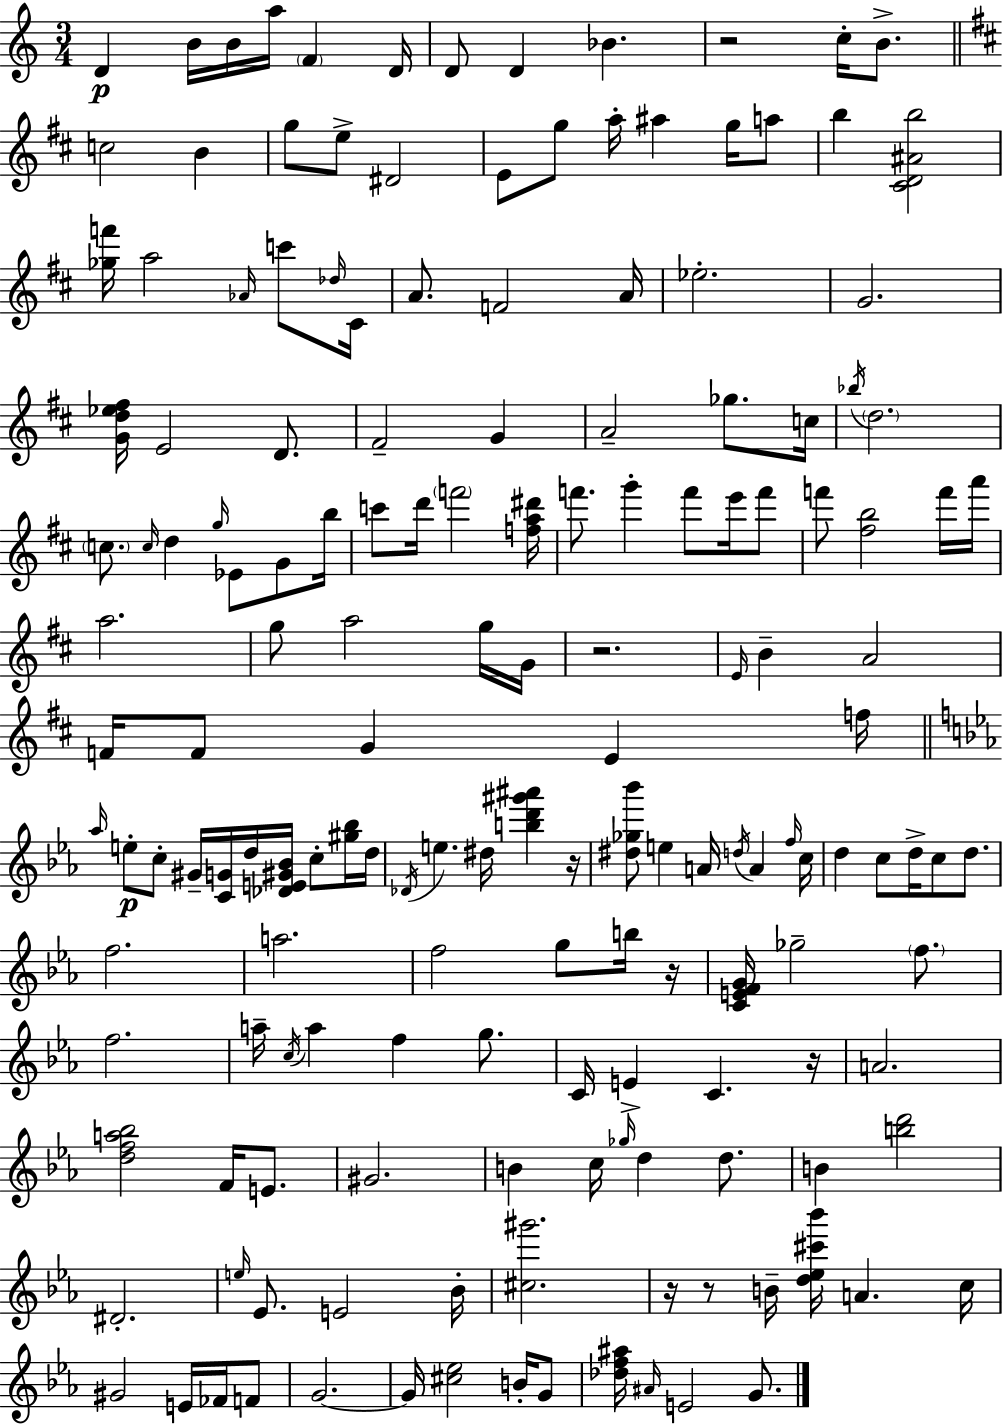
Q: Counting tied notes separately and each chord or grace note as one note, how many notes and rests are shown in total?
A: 163